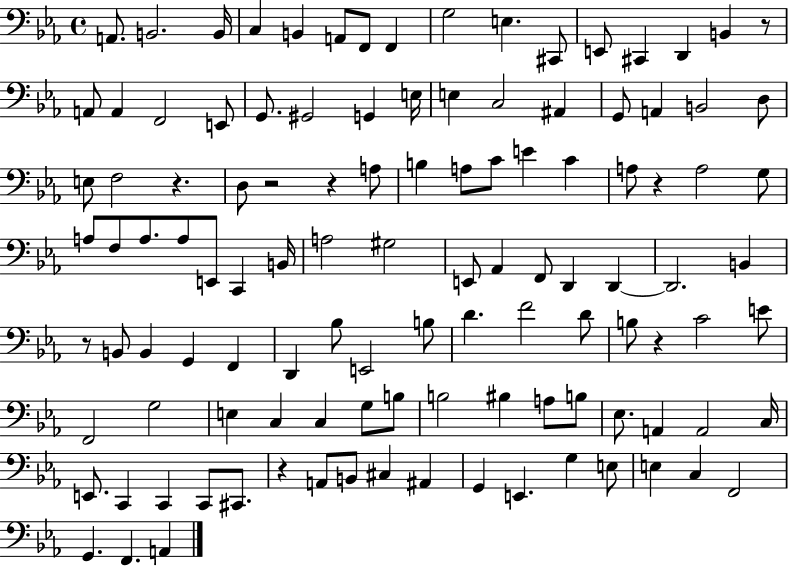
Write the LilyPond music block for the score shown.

{
  \clef bass
  \time 4/4
  \defaultTimeSignature
  \key ees \major
  a,8. b,2. b,16 | c4 b,4 a,8 f,8 f,4 | g2 e4. cis,8 | e,8 cis,4 d,4 b,4 r8 | \break a,8 a,4 f,2 e,8 | g,8. gis,2 g,4 e16 | e4 c2 ais,4 | g,8 a,4 b,2 d8 | \break e8 f2 r4. | d8 r2 r4 a8 | b4 a8 c'8 e'4 c'4 | a8 r4 a2 g8 | \break a8 f8 a8. a8 e,8 c,4 b,16 | a2 gis2 | e,8 aes,4 f,8 d,4 d,4~ | d,2. b,4 | \break r8 b,8 b,4 g,4 f,4 | d,4 bes8 e,2 b8 | d'4. f'2 d'8 | b8 r4 c'2 e'8 | \break f,2 g2 | e4 c4 c4 g8 b8 | b2 bis4 a8 b8 | ees8. a,4 a,2 c16 | \break e,8. c,4 c,4 c,8 cis,8. | r4 a,8 b,8 cis4 ais,4 | g,4 e,4. g4 e8 | e4 c4 f,2 | \break g,4. f,4. a,4 | \bar "|."
}